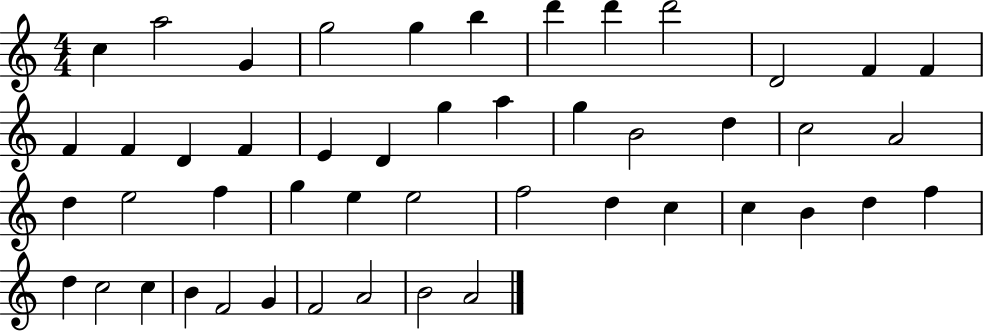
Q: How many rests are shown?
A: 0